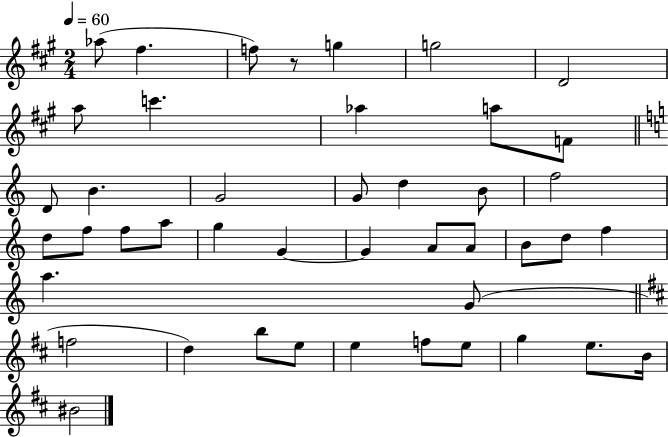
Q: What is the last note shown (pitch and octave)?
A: B#4